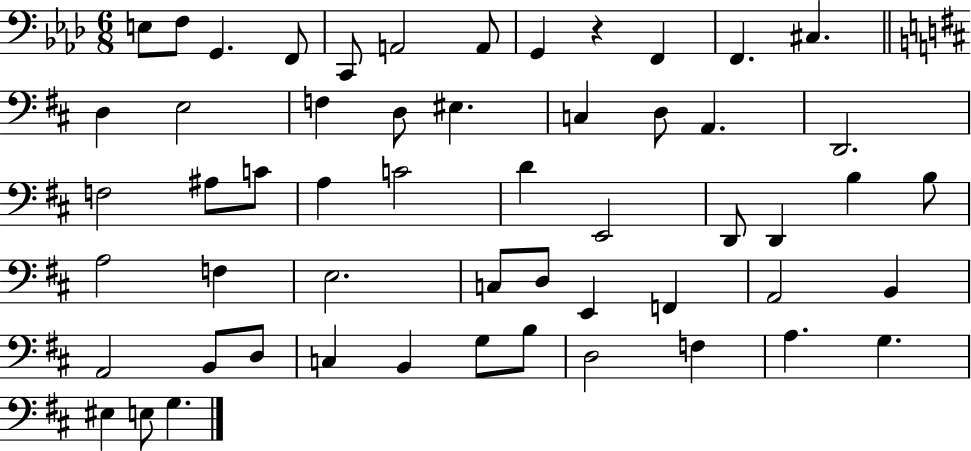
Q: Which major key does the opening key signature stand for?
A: Ab major